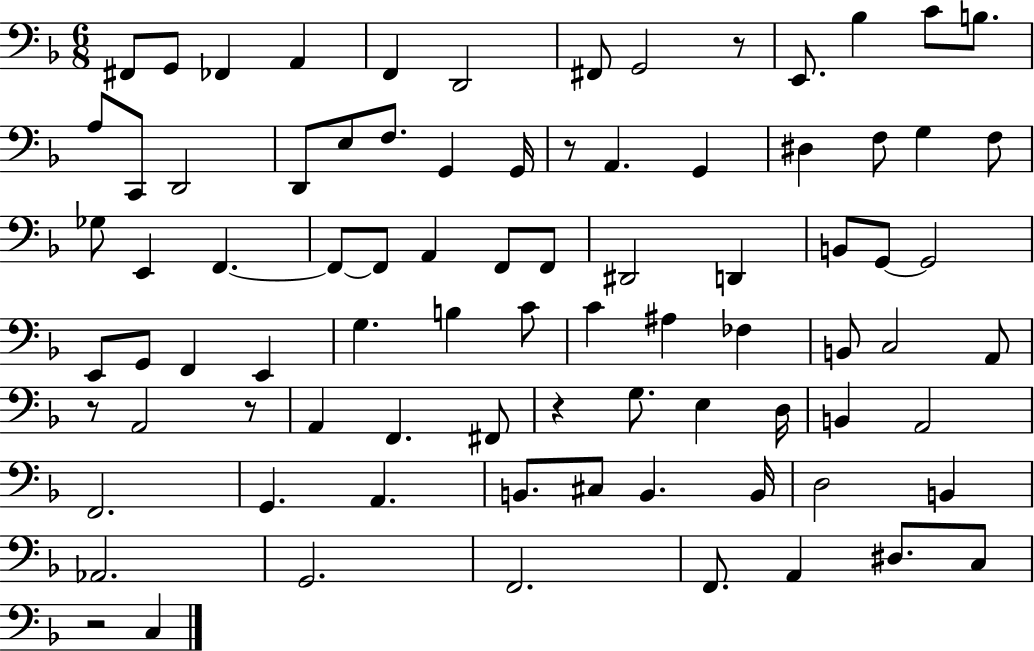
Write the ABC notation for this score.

X:1
T:
M:6/8
L:1/8
K:F clef=bass
^F,, G,, _F,,2 A,,2 | F,,2 D,,4 | ^F,, G,,4 z | E,,3/2 B,2 C =B,3/2 |
A, C,, D,,4 | D,, E, F,3/2 G,,2 G,,/2 | z A,,3 G,,2 | ^D,2 F, G,2 F, |
_G, E,,2 F,,3- | F,,- F,, A,,2 F,, F,, | ^D,,4 =D,,2 | =B,, G,,- G,,4 |
E,, G,, F,,2 E,,2 | G,3 =B,2 C | C2 ^A,2 _F,2 | =B,, C,4 A,, |
z A,,4 z | A,,2 F,,3 ^F,, | z2 G,3/2 E,2 D,/2 | =B,,2 A,,4 |
F,,6 | G,,3 A,,3 | =B,,3/2 ^C, =B,,3 =B,,/2 | D,4 =B,,2 |
_A,,6 | G,,6 | F,,6 | F,,3/2 A,,2 ^D,3/2 C, |
z4 C,2 |]